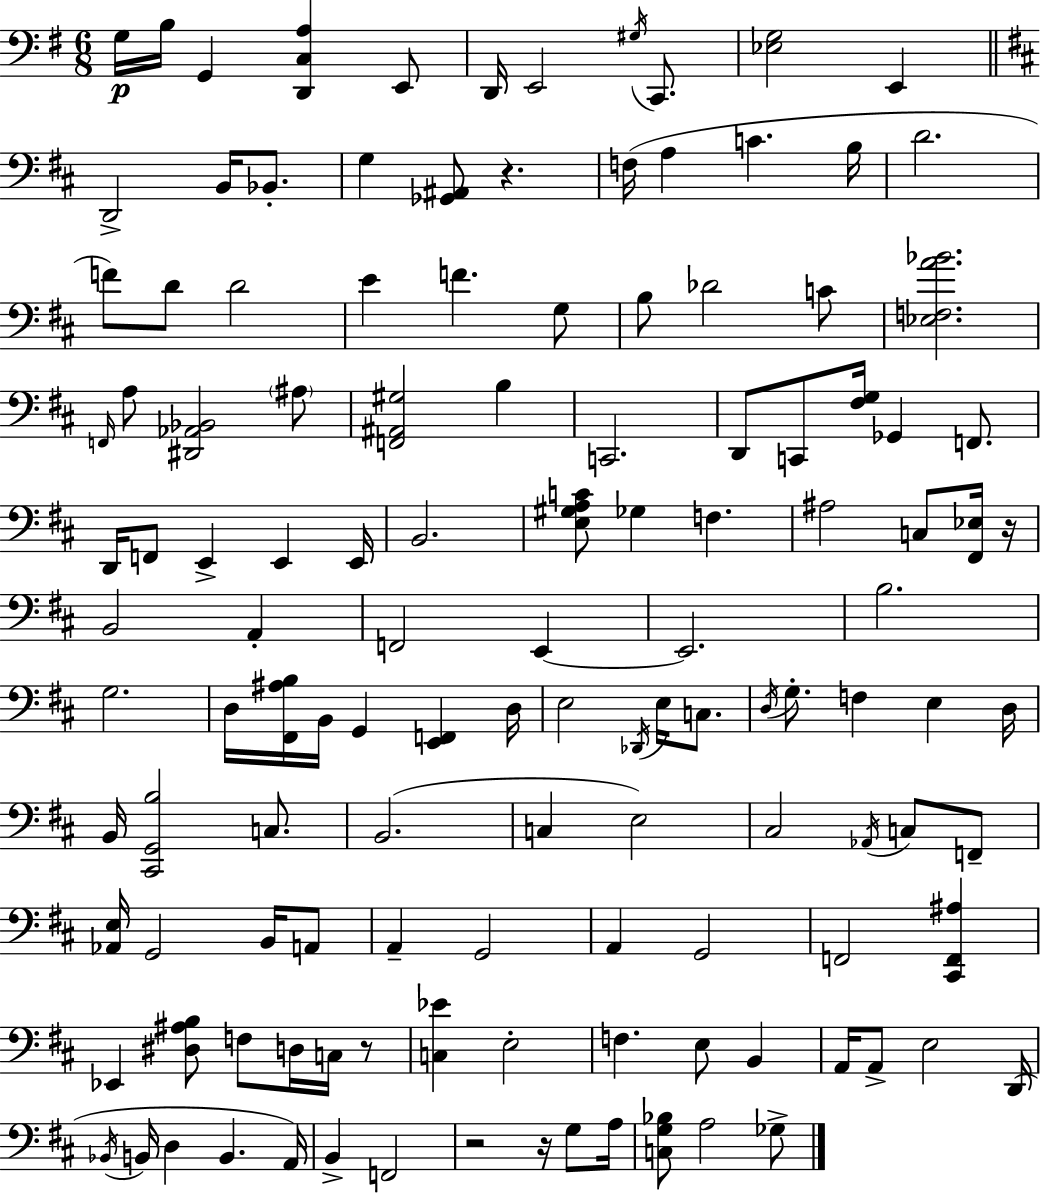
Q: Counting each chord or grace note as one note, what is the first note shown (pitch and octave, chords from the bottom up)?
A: G3